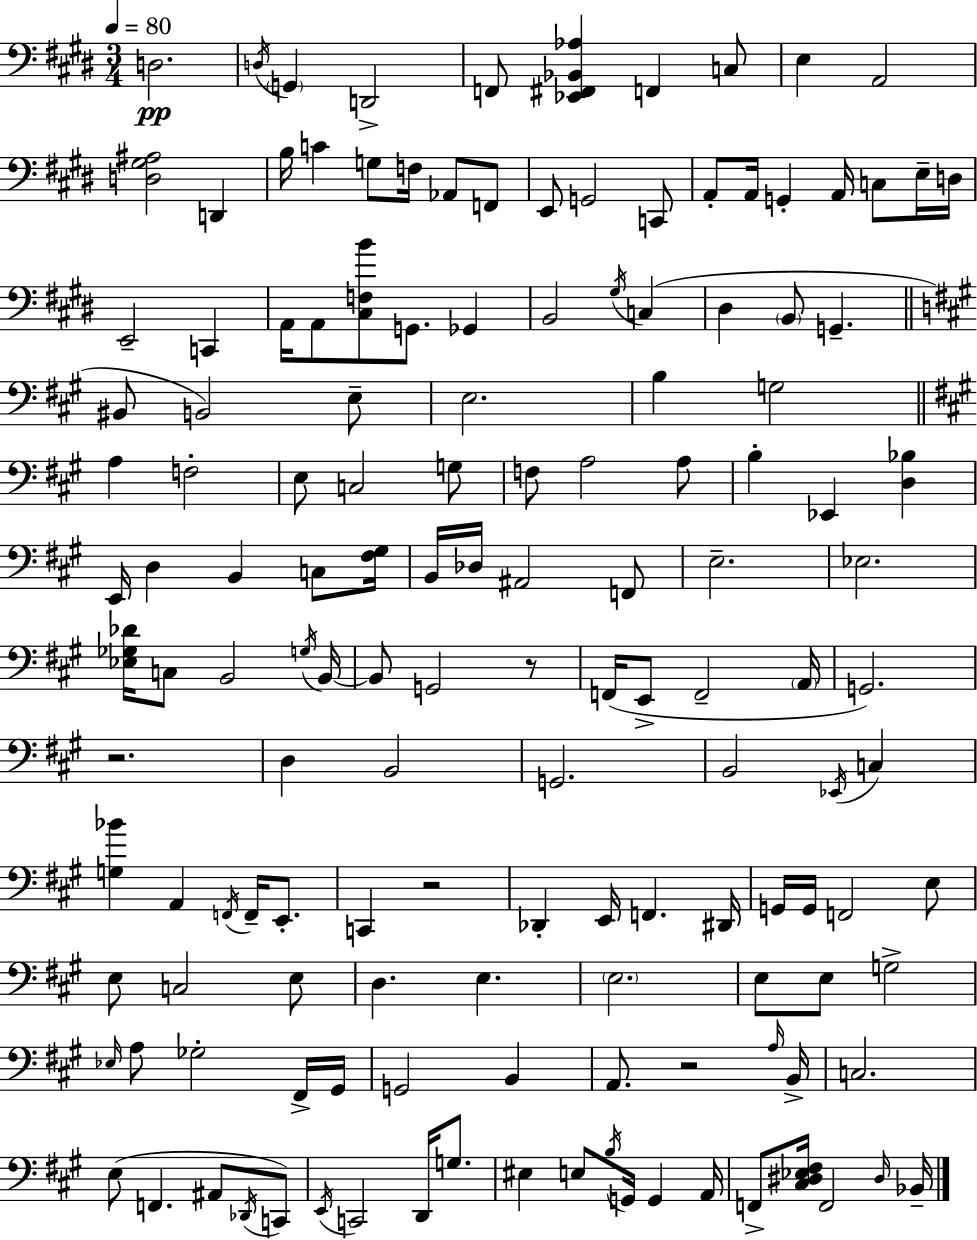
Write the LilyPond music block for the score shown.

{
  \clef bass
  \numericTimeSignature
  \time 3/4
  \key e \major
  \tempo 4 = 80
  d2.\pp | \acciaccatura { d16 } \parenthesize g,4 d,2-> | f,8 <ees, fis, bes, aes>4 f,4 c8 | e4 a,2 | \break <d gis ais>2 d,4 | b16 c'4 g8 f16 aes,8 f,8 | e,8 g,2 c,8 | a,8-. a,16 g,4-. a,16 c8 e16-- d16 | \break e,2-- c,4 | a,16 a,8 <cis f b'>8 g,8. ges,4 | b,2 \acciaccatura { gis16 } c4( | dis4 \parenthesize b,8 g,4.-- | \break \bar "||" \break \key a \major bis,8 b,2) e8-- | e2. | b4 g2 | \bar "||" \break \key a \major a4 f2-. | e8 c2 g8 | f8 a2 a8 | b4-. ees,4 <d bes>4 | \break e,16 d4 b,4 c8 <fis gis>16 | b,16 des16 ais,2 f,8 | e2.-- | ees2. | \break <ees ges des'>16 c8 b,2 \acciaccatura { g16 } b,16~ | b,8 g,2 r8 | f,16( e,8-> f,2-- \parenthesize a,16 | g,2.) | \break r2. | d4 b,2 | g,2. | b,2 \acciaccatura { ees,16 } c4 | \break <g bes'>4 a,4 \acciaccatura { f,16 } f,16-- e,8.-. | c,4 r2 | des,4-. e,16 f,4. dis,16 | g,16 g,16 f,2 e8 | \break e8 c2 e8 | d4. e4. | \parenthesize e2. | e8 e8 g2-> | \break \grace { ees16 } a8 ges2-. fis,16-> gis,16 | g,2 b,4 | a,8. r2 \grace { a16 } b,16-> | c2. | \break e8( f,4. ais,8 \acciaccatura { des,16 }) c,8 | \acciaccatura { e,16 } c,2 d,16 g8. | eis4 e8 \acciaccatura { b16 } g,16 g,4 a,16 | f,8-> <cis dis ees fis>16 f,2 \grace { dis16 } bes,16-- | \break \bar "|."
}